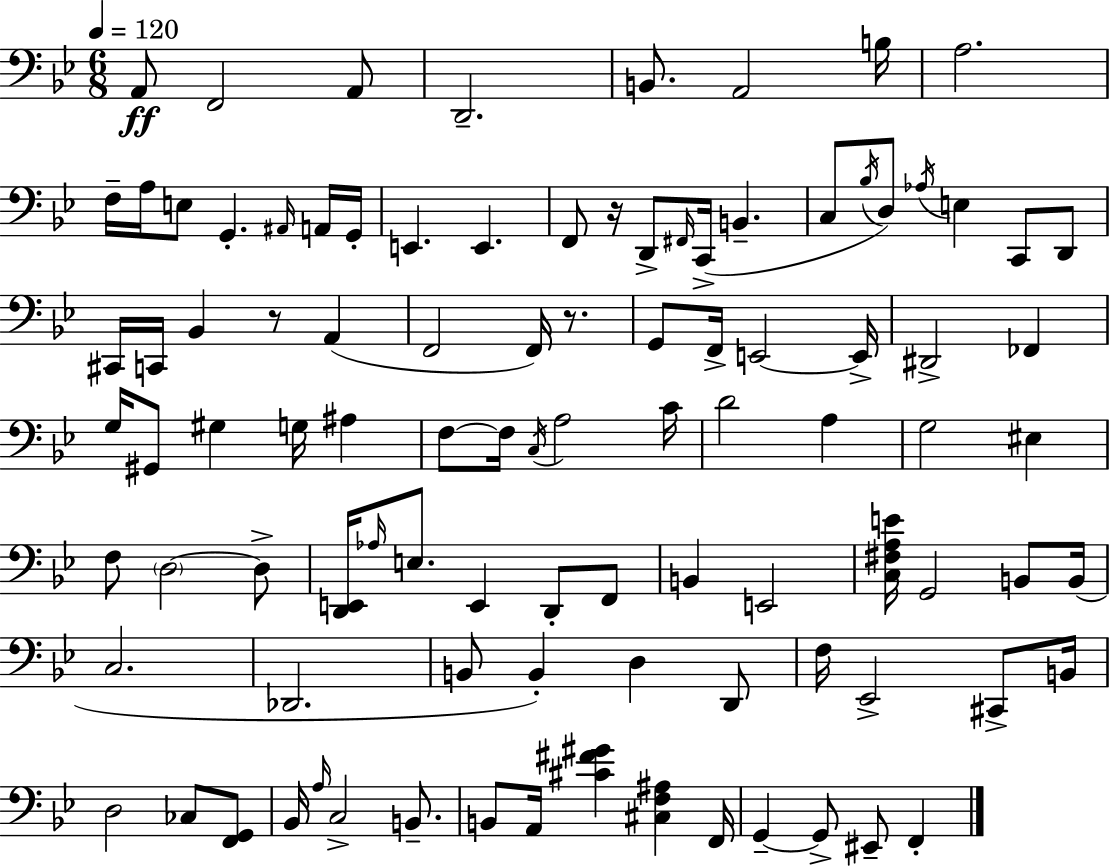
X:1
T:
M:6/8
L:1/8
Q:1/4=120
K:Bb clef=bass
!ff!A,, F,,4 A,, | !tenuto!D,,6 | =B,,3/2 A,,4 =B,/2 | A,6 |
!tenuto!F,/2 A,/2 =E, .G,,3 {^A,,/2} =A,,/2 .G,,/2 | =E,,3 =E,,3 | F,, z/2 !accent!D,, {^F,,/2} (!accent!C,,/2 !tenuto!=B,,3 | C, {/B,/2} D,) {/_A,/2} =E,2 C,, D,, |
^C,,/2 =C,,/2 B,,2 z (A,,2 | F,,4 F,,/2) z3/2 | G,, !accent!F,,/2 =E,,4- !accent!=E,,/2 | !accent!^D,,4 _F,,2 |
G,/2 ^G,, ^G,2 =G,/2 ^A,2 | F,- F,/2 {/C,/2} A,4 C/2 | D4 A,2 | G,4 ^E,2 |
F, D,4- !accent!D, | [D,,=E,,]/2 {_A,/2} =E,3/2 =E,,2 .D,, F,, | =B,,2 =E,,4 | [C,^F,A,=E]/2 G,,4 =B,, (=B,,/2 |
C,6 | _D,,6 | =B,, .=B,,2) D,2 D,, | F,/2 !accent!E,,4 !accent!^C,, =B,,/2 |
D,4 _C, [F,,G,,] | B,,/2 {A,/2} !accent!C,4 !tenuto!=B,,3/2 | =B,, A,,/2 [^C^F^G]2 [^C,=F,^A,]2 =F,,/2 | !tenuto!G,,2- !accent!G,, !tenuto!^E,, .F,,2 |]